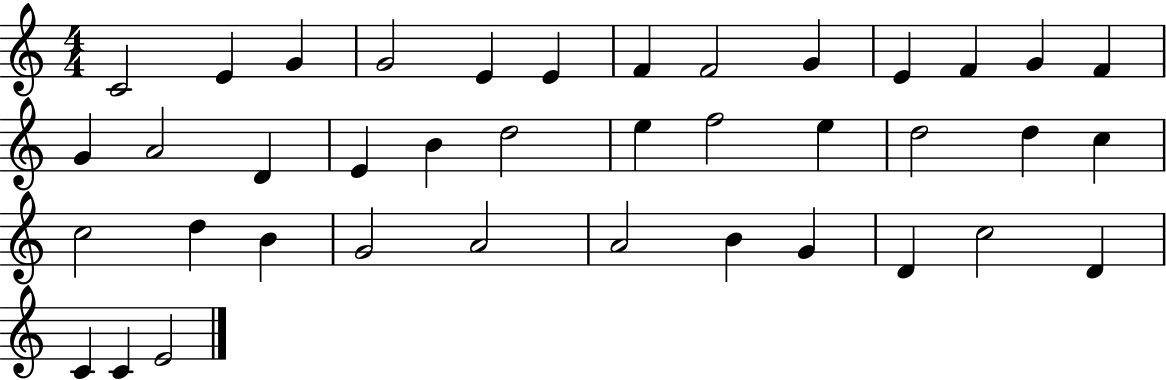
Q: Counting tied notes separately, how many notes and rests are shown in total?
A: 39